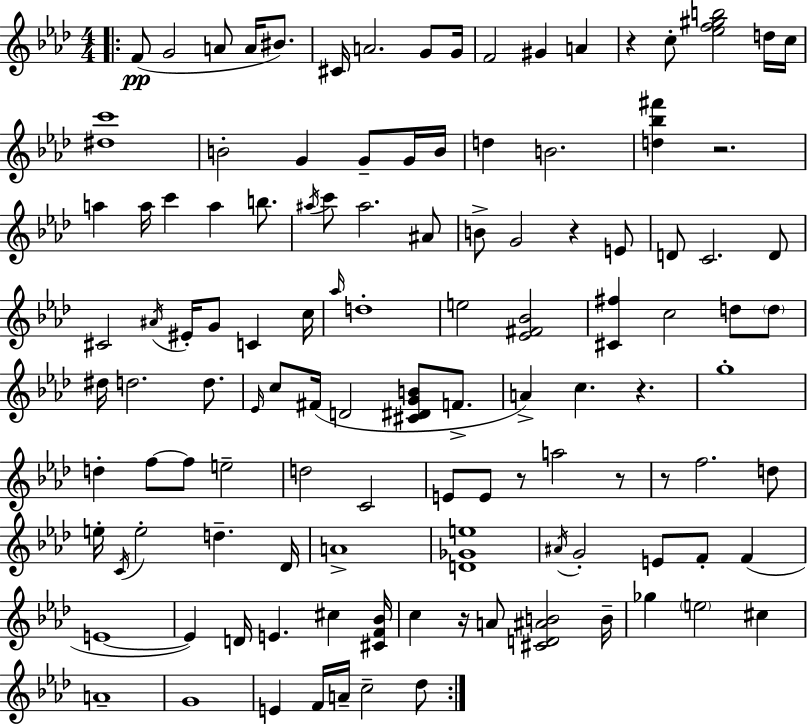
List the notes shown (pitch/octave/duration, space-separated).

F4/e G4/h A4/e A4/s B#4/e. C#4/s A4/h. G4/e G4/s F4/h G#4/q A4/q R/q C5/e [Eb5,F5,G#5,B5]/h D5/s C5/s [D#5,C6]/w B4/h G4/q G4/e G4/s B4/s D5/q B4/h. [D5,Bb5,F#6]/q R/h. A5/q A5/s C6/q A5/q B5/e. {A#5/s} C6/e A#5/h. A#4/e B4/e G4/h R/q E4/e D4/e C4/h. D4/e C#4/h {A#4/s} E#4/s G4/e C4/q C5/s {Ab5/s} D5/w E5/h [Eb4,F#4,Bb4]/h [C#4,F#5]/q C5/h D5/e D5/e D#5/s D5/h. D5/e. {Eb4/s} C5/e F#4/s D4/h [C#4,D#4,G4,B4]/e F4/e. A4/q C5/q. R/q. G5/w D5/q F5/e F5/e E5/h D5/h C4/h E4/e E4/e R/e A5/h R/e R/e F5/h. D5/e E5/s {C4/s} E5/h D5/q. Db4/s A4/w [D4,Gb4,E5]/w {A#4/s} G4/h E4/e F4/e F4/q E4/w E4/q D4/s E4/q. C#5/q [C#4,F4,Bb4]/s C5/q R/s A4/e [C#4,D4,A#4,B4]/h B4/s Gb5/q E5/h C#5/q A4/w G4/w E4/q F4/s A4/s C5/h Db5/e